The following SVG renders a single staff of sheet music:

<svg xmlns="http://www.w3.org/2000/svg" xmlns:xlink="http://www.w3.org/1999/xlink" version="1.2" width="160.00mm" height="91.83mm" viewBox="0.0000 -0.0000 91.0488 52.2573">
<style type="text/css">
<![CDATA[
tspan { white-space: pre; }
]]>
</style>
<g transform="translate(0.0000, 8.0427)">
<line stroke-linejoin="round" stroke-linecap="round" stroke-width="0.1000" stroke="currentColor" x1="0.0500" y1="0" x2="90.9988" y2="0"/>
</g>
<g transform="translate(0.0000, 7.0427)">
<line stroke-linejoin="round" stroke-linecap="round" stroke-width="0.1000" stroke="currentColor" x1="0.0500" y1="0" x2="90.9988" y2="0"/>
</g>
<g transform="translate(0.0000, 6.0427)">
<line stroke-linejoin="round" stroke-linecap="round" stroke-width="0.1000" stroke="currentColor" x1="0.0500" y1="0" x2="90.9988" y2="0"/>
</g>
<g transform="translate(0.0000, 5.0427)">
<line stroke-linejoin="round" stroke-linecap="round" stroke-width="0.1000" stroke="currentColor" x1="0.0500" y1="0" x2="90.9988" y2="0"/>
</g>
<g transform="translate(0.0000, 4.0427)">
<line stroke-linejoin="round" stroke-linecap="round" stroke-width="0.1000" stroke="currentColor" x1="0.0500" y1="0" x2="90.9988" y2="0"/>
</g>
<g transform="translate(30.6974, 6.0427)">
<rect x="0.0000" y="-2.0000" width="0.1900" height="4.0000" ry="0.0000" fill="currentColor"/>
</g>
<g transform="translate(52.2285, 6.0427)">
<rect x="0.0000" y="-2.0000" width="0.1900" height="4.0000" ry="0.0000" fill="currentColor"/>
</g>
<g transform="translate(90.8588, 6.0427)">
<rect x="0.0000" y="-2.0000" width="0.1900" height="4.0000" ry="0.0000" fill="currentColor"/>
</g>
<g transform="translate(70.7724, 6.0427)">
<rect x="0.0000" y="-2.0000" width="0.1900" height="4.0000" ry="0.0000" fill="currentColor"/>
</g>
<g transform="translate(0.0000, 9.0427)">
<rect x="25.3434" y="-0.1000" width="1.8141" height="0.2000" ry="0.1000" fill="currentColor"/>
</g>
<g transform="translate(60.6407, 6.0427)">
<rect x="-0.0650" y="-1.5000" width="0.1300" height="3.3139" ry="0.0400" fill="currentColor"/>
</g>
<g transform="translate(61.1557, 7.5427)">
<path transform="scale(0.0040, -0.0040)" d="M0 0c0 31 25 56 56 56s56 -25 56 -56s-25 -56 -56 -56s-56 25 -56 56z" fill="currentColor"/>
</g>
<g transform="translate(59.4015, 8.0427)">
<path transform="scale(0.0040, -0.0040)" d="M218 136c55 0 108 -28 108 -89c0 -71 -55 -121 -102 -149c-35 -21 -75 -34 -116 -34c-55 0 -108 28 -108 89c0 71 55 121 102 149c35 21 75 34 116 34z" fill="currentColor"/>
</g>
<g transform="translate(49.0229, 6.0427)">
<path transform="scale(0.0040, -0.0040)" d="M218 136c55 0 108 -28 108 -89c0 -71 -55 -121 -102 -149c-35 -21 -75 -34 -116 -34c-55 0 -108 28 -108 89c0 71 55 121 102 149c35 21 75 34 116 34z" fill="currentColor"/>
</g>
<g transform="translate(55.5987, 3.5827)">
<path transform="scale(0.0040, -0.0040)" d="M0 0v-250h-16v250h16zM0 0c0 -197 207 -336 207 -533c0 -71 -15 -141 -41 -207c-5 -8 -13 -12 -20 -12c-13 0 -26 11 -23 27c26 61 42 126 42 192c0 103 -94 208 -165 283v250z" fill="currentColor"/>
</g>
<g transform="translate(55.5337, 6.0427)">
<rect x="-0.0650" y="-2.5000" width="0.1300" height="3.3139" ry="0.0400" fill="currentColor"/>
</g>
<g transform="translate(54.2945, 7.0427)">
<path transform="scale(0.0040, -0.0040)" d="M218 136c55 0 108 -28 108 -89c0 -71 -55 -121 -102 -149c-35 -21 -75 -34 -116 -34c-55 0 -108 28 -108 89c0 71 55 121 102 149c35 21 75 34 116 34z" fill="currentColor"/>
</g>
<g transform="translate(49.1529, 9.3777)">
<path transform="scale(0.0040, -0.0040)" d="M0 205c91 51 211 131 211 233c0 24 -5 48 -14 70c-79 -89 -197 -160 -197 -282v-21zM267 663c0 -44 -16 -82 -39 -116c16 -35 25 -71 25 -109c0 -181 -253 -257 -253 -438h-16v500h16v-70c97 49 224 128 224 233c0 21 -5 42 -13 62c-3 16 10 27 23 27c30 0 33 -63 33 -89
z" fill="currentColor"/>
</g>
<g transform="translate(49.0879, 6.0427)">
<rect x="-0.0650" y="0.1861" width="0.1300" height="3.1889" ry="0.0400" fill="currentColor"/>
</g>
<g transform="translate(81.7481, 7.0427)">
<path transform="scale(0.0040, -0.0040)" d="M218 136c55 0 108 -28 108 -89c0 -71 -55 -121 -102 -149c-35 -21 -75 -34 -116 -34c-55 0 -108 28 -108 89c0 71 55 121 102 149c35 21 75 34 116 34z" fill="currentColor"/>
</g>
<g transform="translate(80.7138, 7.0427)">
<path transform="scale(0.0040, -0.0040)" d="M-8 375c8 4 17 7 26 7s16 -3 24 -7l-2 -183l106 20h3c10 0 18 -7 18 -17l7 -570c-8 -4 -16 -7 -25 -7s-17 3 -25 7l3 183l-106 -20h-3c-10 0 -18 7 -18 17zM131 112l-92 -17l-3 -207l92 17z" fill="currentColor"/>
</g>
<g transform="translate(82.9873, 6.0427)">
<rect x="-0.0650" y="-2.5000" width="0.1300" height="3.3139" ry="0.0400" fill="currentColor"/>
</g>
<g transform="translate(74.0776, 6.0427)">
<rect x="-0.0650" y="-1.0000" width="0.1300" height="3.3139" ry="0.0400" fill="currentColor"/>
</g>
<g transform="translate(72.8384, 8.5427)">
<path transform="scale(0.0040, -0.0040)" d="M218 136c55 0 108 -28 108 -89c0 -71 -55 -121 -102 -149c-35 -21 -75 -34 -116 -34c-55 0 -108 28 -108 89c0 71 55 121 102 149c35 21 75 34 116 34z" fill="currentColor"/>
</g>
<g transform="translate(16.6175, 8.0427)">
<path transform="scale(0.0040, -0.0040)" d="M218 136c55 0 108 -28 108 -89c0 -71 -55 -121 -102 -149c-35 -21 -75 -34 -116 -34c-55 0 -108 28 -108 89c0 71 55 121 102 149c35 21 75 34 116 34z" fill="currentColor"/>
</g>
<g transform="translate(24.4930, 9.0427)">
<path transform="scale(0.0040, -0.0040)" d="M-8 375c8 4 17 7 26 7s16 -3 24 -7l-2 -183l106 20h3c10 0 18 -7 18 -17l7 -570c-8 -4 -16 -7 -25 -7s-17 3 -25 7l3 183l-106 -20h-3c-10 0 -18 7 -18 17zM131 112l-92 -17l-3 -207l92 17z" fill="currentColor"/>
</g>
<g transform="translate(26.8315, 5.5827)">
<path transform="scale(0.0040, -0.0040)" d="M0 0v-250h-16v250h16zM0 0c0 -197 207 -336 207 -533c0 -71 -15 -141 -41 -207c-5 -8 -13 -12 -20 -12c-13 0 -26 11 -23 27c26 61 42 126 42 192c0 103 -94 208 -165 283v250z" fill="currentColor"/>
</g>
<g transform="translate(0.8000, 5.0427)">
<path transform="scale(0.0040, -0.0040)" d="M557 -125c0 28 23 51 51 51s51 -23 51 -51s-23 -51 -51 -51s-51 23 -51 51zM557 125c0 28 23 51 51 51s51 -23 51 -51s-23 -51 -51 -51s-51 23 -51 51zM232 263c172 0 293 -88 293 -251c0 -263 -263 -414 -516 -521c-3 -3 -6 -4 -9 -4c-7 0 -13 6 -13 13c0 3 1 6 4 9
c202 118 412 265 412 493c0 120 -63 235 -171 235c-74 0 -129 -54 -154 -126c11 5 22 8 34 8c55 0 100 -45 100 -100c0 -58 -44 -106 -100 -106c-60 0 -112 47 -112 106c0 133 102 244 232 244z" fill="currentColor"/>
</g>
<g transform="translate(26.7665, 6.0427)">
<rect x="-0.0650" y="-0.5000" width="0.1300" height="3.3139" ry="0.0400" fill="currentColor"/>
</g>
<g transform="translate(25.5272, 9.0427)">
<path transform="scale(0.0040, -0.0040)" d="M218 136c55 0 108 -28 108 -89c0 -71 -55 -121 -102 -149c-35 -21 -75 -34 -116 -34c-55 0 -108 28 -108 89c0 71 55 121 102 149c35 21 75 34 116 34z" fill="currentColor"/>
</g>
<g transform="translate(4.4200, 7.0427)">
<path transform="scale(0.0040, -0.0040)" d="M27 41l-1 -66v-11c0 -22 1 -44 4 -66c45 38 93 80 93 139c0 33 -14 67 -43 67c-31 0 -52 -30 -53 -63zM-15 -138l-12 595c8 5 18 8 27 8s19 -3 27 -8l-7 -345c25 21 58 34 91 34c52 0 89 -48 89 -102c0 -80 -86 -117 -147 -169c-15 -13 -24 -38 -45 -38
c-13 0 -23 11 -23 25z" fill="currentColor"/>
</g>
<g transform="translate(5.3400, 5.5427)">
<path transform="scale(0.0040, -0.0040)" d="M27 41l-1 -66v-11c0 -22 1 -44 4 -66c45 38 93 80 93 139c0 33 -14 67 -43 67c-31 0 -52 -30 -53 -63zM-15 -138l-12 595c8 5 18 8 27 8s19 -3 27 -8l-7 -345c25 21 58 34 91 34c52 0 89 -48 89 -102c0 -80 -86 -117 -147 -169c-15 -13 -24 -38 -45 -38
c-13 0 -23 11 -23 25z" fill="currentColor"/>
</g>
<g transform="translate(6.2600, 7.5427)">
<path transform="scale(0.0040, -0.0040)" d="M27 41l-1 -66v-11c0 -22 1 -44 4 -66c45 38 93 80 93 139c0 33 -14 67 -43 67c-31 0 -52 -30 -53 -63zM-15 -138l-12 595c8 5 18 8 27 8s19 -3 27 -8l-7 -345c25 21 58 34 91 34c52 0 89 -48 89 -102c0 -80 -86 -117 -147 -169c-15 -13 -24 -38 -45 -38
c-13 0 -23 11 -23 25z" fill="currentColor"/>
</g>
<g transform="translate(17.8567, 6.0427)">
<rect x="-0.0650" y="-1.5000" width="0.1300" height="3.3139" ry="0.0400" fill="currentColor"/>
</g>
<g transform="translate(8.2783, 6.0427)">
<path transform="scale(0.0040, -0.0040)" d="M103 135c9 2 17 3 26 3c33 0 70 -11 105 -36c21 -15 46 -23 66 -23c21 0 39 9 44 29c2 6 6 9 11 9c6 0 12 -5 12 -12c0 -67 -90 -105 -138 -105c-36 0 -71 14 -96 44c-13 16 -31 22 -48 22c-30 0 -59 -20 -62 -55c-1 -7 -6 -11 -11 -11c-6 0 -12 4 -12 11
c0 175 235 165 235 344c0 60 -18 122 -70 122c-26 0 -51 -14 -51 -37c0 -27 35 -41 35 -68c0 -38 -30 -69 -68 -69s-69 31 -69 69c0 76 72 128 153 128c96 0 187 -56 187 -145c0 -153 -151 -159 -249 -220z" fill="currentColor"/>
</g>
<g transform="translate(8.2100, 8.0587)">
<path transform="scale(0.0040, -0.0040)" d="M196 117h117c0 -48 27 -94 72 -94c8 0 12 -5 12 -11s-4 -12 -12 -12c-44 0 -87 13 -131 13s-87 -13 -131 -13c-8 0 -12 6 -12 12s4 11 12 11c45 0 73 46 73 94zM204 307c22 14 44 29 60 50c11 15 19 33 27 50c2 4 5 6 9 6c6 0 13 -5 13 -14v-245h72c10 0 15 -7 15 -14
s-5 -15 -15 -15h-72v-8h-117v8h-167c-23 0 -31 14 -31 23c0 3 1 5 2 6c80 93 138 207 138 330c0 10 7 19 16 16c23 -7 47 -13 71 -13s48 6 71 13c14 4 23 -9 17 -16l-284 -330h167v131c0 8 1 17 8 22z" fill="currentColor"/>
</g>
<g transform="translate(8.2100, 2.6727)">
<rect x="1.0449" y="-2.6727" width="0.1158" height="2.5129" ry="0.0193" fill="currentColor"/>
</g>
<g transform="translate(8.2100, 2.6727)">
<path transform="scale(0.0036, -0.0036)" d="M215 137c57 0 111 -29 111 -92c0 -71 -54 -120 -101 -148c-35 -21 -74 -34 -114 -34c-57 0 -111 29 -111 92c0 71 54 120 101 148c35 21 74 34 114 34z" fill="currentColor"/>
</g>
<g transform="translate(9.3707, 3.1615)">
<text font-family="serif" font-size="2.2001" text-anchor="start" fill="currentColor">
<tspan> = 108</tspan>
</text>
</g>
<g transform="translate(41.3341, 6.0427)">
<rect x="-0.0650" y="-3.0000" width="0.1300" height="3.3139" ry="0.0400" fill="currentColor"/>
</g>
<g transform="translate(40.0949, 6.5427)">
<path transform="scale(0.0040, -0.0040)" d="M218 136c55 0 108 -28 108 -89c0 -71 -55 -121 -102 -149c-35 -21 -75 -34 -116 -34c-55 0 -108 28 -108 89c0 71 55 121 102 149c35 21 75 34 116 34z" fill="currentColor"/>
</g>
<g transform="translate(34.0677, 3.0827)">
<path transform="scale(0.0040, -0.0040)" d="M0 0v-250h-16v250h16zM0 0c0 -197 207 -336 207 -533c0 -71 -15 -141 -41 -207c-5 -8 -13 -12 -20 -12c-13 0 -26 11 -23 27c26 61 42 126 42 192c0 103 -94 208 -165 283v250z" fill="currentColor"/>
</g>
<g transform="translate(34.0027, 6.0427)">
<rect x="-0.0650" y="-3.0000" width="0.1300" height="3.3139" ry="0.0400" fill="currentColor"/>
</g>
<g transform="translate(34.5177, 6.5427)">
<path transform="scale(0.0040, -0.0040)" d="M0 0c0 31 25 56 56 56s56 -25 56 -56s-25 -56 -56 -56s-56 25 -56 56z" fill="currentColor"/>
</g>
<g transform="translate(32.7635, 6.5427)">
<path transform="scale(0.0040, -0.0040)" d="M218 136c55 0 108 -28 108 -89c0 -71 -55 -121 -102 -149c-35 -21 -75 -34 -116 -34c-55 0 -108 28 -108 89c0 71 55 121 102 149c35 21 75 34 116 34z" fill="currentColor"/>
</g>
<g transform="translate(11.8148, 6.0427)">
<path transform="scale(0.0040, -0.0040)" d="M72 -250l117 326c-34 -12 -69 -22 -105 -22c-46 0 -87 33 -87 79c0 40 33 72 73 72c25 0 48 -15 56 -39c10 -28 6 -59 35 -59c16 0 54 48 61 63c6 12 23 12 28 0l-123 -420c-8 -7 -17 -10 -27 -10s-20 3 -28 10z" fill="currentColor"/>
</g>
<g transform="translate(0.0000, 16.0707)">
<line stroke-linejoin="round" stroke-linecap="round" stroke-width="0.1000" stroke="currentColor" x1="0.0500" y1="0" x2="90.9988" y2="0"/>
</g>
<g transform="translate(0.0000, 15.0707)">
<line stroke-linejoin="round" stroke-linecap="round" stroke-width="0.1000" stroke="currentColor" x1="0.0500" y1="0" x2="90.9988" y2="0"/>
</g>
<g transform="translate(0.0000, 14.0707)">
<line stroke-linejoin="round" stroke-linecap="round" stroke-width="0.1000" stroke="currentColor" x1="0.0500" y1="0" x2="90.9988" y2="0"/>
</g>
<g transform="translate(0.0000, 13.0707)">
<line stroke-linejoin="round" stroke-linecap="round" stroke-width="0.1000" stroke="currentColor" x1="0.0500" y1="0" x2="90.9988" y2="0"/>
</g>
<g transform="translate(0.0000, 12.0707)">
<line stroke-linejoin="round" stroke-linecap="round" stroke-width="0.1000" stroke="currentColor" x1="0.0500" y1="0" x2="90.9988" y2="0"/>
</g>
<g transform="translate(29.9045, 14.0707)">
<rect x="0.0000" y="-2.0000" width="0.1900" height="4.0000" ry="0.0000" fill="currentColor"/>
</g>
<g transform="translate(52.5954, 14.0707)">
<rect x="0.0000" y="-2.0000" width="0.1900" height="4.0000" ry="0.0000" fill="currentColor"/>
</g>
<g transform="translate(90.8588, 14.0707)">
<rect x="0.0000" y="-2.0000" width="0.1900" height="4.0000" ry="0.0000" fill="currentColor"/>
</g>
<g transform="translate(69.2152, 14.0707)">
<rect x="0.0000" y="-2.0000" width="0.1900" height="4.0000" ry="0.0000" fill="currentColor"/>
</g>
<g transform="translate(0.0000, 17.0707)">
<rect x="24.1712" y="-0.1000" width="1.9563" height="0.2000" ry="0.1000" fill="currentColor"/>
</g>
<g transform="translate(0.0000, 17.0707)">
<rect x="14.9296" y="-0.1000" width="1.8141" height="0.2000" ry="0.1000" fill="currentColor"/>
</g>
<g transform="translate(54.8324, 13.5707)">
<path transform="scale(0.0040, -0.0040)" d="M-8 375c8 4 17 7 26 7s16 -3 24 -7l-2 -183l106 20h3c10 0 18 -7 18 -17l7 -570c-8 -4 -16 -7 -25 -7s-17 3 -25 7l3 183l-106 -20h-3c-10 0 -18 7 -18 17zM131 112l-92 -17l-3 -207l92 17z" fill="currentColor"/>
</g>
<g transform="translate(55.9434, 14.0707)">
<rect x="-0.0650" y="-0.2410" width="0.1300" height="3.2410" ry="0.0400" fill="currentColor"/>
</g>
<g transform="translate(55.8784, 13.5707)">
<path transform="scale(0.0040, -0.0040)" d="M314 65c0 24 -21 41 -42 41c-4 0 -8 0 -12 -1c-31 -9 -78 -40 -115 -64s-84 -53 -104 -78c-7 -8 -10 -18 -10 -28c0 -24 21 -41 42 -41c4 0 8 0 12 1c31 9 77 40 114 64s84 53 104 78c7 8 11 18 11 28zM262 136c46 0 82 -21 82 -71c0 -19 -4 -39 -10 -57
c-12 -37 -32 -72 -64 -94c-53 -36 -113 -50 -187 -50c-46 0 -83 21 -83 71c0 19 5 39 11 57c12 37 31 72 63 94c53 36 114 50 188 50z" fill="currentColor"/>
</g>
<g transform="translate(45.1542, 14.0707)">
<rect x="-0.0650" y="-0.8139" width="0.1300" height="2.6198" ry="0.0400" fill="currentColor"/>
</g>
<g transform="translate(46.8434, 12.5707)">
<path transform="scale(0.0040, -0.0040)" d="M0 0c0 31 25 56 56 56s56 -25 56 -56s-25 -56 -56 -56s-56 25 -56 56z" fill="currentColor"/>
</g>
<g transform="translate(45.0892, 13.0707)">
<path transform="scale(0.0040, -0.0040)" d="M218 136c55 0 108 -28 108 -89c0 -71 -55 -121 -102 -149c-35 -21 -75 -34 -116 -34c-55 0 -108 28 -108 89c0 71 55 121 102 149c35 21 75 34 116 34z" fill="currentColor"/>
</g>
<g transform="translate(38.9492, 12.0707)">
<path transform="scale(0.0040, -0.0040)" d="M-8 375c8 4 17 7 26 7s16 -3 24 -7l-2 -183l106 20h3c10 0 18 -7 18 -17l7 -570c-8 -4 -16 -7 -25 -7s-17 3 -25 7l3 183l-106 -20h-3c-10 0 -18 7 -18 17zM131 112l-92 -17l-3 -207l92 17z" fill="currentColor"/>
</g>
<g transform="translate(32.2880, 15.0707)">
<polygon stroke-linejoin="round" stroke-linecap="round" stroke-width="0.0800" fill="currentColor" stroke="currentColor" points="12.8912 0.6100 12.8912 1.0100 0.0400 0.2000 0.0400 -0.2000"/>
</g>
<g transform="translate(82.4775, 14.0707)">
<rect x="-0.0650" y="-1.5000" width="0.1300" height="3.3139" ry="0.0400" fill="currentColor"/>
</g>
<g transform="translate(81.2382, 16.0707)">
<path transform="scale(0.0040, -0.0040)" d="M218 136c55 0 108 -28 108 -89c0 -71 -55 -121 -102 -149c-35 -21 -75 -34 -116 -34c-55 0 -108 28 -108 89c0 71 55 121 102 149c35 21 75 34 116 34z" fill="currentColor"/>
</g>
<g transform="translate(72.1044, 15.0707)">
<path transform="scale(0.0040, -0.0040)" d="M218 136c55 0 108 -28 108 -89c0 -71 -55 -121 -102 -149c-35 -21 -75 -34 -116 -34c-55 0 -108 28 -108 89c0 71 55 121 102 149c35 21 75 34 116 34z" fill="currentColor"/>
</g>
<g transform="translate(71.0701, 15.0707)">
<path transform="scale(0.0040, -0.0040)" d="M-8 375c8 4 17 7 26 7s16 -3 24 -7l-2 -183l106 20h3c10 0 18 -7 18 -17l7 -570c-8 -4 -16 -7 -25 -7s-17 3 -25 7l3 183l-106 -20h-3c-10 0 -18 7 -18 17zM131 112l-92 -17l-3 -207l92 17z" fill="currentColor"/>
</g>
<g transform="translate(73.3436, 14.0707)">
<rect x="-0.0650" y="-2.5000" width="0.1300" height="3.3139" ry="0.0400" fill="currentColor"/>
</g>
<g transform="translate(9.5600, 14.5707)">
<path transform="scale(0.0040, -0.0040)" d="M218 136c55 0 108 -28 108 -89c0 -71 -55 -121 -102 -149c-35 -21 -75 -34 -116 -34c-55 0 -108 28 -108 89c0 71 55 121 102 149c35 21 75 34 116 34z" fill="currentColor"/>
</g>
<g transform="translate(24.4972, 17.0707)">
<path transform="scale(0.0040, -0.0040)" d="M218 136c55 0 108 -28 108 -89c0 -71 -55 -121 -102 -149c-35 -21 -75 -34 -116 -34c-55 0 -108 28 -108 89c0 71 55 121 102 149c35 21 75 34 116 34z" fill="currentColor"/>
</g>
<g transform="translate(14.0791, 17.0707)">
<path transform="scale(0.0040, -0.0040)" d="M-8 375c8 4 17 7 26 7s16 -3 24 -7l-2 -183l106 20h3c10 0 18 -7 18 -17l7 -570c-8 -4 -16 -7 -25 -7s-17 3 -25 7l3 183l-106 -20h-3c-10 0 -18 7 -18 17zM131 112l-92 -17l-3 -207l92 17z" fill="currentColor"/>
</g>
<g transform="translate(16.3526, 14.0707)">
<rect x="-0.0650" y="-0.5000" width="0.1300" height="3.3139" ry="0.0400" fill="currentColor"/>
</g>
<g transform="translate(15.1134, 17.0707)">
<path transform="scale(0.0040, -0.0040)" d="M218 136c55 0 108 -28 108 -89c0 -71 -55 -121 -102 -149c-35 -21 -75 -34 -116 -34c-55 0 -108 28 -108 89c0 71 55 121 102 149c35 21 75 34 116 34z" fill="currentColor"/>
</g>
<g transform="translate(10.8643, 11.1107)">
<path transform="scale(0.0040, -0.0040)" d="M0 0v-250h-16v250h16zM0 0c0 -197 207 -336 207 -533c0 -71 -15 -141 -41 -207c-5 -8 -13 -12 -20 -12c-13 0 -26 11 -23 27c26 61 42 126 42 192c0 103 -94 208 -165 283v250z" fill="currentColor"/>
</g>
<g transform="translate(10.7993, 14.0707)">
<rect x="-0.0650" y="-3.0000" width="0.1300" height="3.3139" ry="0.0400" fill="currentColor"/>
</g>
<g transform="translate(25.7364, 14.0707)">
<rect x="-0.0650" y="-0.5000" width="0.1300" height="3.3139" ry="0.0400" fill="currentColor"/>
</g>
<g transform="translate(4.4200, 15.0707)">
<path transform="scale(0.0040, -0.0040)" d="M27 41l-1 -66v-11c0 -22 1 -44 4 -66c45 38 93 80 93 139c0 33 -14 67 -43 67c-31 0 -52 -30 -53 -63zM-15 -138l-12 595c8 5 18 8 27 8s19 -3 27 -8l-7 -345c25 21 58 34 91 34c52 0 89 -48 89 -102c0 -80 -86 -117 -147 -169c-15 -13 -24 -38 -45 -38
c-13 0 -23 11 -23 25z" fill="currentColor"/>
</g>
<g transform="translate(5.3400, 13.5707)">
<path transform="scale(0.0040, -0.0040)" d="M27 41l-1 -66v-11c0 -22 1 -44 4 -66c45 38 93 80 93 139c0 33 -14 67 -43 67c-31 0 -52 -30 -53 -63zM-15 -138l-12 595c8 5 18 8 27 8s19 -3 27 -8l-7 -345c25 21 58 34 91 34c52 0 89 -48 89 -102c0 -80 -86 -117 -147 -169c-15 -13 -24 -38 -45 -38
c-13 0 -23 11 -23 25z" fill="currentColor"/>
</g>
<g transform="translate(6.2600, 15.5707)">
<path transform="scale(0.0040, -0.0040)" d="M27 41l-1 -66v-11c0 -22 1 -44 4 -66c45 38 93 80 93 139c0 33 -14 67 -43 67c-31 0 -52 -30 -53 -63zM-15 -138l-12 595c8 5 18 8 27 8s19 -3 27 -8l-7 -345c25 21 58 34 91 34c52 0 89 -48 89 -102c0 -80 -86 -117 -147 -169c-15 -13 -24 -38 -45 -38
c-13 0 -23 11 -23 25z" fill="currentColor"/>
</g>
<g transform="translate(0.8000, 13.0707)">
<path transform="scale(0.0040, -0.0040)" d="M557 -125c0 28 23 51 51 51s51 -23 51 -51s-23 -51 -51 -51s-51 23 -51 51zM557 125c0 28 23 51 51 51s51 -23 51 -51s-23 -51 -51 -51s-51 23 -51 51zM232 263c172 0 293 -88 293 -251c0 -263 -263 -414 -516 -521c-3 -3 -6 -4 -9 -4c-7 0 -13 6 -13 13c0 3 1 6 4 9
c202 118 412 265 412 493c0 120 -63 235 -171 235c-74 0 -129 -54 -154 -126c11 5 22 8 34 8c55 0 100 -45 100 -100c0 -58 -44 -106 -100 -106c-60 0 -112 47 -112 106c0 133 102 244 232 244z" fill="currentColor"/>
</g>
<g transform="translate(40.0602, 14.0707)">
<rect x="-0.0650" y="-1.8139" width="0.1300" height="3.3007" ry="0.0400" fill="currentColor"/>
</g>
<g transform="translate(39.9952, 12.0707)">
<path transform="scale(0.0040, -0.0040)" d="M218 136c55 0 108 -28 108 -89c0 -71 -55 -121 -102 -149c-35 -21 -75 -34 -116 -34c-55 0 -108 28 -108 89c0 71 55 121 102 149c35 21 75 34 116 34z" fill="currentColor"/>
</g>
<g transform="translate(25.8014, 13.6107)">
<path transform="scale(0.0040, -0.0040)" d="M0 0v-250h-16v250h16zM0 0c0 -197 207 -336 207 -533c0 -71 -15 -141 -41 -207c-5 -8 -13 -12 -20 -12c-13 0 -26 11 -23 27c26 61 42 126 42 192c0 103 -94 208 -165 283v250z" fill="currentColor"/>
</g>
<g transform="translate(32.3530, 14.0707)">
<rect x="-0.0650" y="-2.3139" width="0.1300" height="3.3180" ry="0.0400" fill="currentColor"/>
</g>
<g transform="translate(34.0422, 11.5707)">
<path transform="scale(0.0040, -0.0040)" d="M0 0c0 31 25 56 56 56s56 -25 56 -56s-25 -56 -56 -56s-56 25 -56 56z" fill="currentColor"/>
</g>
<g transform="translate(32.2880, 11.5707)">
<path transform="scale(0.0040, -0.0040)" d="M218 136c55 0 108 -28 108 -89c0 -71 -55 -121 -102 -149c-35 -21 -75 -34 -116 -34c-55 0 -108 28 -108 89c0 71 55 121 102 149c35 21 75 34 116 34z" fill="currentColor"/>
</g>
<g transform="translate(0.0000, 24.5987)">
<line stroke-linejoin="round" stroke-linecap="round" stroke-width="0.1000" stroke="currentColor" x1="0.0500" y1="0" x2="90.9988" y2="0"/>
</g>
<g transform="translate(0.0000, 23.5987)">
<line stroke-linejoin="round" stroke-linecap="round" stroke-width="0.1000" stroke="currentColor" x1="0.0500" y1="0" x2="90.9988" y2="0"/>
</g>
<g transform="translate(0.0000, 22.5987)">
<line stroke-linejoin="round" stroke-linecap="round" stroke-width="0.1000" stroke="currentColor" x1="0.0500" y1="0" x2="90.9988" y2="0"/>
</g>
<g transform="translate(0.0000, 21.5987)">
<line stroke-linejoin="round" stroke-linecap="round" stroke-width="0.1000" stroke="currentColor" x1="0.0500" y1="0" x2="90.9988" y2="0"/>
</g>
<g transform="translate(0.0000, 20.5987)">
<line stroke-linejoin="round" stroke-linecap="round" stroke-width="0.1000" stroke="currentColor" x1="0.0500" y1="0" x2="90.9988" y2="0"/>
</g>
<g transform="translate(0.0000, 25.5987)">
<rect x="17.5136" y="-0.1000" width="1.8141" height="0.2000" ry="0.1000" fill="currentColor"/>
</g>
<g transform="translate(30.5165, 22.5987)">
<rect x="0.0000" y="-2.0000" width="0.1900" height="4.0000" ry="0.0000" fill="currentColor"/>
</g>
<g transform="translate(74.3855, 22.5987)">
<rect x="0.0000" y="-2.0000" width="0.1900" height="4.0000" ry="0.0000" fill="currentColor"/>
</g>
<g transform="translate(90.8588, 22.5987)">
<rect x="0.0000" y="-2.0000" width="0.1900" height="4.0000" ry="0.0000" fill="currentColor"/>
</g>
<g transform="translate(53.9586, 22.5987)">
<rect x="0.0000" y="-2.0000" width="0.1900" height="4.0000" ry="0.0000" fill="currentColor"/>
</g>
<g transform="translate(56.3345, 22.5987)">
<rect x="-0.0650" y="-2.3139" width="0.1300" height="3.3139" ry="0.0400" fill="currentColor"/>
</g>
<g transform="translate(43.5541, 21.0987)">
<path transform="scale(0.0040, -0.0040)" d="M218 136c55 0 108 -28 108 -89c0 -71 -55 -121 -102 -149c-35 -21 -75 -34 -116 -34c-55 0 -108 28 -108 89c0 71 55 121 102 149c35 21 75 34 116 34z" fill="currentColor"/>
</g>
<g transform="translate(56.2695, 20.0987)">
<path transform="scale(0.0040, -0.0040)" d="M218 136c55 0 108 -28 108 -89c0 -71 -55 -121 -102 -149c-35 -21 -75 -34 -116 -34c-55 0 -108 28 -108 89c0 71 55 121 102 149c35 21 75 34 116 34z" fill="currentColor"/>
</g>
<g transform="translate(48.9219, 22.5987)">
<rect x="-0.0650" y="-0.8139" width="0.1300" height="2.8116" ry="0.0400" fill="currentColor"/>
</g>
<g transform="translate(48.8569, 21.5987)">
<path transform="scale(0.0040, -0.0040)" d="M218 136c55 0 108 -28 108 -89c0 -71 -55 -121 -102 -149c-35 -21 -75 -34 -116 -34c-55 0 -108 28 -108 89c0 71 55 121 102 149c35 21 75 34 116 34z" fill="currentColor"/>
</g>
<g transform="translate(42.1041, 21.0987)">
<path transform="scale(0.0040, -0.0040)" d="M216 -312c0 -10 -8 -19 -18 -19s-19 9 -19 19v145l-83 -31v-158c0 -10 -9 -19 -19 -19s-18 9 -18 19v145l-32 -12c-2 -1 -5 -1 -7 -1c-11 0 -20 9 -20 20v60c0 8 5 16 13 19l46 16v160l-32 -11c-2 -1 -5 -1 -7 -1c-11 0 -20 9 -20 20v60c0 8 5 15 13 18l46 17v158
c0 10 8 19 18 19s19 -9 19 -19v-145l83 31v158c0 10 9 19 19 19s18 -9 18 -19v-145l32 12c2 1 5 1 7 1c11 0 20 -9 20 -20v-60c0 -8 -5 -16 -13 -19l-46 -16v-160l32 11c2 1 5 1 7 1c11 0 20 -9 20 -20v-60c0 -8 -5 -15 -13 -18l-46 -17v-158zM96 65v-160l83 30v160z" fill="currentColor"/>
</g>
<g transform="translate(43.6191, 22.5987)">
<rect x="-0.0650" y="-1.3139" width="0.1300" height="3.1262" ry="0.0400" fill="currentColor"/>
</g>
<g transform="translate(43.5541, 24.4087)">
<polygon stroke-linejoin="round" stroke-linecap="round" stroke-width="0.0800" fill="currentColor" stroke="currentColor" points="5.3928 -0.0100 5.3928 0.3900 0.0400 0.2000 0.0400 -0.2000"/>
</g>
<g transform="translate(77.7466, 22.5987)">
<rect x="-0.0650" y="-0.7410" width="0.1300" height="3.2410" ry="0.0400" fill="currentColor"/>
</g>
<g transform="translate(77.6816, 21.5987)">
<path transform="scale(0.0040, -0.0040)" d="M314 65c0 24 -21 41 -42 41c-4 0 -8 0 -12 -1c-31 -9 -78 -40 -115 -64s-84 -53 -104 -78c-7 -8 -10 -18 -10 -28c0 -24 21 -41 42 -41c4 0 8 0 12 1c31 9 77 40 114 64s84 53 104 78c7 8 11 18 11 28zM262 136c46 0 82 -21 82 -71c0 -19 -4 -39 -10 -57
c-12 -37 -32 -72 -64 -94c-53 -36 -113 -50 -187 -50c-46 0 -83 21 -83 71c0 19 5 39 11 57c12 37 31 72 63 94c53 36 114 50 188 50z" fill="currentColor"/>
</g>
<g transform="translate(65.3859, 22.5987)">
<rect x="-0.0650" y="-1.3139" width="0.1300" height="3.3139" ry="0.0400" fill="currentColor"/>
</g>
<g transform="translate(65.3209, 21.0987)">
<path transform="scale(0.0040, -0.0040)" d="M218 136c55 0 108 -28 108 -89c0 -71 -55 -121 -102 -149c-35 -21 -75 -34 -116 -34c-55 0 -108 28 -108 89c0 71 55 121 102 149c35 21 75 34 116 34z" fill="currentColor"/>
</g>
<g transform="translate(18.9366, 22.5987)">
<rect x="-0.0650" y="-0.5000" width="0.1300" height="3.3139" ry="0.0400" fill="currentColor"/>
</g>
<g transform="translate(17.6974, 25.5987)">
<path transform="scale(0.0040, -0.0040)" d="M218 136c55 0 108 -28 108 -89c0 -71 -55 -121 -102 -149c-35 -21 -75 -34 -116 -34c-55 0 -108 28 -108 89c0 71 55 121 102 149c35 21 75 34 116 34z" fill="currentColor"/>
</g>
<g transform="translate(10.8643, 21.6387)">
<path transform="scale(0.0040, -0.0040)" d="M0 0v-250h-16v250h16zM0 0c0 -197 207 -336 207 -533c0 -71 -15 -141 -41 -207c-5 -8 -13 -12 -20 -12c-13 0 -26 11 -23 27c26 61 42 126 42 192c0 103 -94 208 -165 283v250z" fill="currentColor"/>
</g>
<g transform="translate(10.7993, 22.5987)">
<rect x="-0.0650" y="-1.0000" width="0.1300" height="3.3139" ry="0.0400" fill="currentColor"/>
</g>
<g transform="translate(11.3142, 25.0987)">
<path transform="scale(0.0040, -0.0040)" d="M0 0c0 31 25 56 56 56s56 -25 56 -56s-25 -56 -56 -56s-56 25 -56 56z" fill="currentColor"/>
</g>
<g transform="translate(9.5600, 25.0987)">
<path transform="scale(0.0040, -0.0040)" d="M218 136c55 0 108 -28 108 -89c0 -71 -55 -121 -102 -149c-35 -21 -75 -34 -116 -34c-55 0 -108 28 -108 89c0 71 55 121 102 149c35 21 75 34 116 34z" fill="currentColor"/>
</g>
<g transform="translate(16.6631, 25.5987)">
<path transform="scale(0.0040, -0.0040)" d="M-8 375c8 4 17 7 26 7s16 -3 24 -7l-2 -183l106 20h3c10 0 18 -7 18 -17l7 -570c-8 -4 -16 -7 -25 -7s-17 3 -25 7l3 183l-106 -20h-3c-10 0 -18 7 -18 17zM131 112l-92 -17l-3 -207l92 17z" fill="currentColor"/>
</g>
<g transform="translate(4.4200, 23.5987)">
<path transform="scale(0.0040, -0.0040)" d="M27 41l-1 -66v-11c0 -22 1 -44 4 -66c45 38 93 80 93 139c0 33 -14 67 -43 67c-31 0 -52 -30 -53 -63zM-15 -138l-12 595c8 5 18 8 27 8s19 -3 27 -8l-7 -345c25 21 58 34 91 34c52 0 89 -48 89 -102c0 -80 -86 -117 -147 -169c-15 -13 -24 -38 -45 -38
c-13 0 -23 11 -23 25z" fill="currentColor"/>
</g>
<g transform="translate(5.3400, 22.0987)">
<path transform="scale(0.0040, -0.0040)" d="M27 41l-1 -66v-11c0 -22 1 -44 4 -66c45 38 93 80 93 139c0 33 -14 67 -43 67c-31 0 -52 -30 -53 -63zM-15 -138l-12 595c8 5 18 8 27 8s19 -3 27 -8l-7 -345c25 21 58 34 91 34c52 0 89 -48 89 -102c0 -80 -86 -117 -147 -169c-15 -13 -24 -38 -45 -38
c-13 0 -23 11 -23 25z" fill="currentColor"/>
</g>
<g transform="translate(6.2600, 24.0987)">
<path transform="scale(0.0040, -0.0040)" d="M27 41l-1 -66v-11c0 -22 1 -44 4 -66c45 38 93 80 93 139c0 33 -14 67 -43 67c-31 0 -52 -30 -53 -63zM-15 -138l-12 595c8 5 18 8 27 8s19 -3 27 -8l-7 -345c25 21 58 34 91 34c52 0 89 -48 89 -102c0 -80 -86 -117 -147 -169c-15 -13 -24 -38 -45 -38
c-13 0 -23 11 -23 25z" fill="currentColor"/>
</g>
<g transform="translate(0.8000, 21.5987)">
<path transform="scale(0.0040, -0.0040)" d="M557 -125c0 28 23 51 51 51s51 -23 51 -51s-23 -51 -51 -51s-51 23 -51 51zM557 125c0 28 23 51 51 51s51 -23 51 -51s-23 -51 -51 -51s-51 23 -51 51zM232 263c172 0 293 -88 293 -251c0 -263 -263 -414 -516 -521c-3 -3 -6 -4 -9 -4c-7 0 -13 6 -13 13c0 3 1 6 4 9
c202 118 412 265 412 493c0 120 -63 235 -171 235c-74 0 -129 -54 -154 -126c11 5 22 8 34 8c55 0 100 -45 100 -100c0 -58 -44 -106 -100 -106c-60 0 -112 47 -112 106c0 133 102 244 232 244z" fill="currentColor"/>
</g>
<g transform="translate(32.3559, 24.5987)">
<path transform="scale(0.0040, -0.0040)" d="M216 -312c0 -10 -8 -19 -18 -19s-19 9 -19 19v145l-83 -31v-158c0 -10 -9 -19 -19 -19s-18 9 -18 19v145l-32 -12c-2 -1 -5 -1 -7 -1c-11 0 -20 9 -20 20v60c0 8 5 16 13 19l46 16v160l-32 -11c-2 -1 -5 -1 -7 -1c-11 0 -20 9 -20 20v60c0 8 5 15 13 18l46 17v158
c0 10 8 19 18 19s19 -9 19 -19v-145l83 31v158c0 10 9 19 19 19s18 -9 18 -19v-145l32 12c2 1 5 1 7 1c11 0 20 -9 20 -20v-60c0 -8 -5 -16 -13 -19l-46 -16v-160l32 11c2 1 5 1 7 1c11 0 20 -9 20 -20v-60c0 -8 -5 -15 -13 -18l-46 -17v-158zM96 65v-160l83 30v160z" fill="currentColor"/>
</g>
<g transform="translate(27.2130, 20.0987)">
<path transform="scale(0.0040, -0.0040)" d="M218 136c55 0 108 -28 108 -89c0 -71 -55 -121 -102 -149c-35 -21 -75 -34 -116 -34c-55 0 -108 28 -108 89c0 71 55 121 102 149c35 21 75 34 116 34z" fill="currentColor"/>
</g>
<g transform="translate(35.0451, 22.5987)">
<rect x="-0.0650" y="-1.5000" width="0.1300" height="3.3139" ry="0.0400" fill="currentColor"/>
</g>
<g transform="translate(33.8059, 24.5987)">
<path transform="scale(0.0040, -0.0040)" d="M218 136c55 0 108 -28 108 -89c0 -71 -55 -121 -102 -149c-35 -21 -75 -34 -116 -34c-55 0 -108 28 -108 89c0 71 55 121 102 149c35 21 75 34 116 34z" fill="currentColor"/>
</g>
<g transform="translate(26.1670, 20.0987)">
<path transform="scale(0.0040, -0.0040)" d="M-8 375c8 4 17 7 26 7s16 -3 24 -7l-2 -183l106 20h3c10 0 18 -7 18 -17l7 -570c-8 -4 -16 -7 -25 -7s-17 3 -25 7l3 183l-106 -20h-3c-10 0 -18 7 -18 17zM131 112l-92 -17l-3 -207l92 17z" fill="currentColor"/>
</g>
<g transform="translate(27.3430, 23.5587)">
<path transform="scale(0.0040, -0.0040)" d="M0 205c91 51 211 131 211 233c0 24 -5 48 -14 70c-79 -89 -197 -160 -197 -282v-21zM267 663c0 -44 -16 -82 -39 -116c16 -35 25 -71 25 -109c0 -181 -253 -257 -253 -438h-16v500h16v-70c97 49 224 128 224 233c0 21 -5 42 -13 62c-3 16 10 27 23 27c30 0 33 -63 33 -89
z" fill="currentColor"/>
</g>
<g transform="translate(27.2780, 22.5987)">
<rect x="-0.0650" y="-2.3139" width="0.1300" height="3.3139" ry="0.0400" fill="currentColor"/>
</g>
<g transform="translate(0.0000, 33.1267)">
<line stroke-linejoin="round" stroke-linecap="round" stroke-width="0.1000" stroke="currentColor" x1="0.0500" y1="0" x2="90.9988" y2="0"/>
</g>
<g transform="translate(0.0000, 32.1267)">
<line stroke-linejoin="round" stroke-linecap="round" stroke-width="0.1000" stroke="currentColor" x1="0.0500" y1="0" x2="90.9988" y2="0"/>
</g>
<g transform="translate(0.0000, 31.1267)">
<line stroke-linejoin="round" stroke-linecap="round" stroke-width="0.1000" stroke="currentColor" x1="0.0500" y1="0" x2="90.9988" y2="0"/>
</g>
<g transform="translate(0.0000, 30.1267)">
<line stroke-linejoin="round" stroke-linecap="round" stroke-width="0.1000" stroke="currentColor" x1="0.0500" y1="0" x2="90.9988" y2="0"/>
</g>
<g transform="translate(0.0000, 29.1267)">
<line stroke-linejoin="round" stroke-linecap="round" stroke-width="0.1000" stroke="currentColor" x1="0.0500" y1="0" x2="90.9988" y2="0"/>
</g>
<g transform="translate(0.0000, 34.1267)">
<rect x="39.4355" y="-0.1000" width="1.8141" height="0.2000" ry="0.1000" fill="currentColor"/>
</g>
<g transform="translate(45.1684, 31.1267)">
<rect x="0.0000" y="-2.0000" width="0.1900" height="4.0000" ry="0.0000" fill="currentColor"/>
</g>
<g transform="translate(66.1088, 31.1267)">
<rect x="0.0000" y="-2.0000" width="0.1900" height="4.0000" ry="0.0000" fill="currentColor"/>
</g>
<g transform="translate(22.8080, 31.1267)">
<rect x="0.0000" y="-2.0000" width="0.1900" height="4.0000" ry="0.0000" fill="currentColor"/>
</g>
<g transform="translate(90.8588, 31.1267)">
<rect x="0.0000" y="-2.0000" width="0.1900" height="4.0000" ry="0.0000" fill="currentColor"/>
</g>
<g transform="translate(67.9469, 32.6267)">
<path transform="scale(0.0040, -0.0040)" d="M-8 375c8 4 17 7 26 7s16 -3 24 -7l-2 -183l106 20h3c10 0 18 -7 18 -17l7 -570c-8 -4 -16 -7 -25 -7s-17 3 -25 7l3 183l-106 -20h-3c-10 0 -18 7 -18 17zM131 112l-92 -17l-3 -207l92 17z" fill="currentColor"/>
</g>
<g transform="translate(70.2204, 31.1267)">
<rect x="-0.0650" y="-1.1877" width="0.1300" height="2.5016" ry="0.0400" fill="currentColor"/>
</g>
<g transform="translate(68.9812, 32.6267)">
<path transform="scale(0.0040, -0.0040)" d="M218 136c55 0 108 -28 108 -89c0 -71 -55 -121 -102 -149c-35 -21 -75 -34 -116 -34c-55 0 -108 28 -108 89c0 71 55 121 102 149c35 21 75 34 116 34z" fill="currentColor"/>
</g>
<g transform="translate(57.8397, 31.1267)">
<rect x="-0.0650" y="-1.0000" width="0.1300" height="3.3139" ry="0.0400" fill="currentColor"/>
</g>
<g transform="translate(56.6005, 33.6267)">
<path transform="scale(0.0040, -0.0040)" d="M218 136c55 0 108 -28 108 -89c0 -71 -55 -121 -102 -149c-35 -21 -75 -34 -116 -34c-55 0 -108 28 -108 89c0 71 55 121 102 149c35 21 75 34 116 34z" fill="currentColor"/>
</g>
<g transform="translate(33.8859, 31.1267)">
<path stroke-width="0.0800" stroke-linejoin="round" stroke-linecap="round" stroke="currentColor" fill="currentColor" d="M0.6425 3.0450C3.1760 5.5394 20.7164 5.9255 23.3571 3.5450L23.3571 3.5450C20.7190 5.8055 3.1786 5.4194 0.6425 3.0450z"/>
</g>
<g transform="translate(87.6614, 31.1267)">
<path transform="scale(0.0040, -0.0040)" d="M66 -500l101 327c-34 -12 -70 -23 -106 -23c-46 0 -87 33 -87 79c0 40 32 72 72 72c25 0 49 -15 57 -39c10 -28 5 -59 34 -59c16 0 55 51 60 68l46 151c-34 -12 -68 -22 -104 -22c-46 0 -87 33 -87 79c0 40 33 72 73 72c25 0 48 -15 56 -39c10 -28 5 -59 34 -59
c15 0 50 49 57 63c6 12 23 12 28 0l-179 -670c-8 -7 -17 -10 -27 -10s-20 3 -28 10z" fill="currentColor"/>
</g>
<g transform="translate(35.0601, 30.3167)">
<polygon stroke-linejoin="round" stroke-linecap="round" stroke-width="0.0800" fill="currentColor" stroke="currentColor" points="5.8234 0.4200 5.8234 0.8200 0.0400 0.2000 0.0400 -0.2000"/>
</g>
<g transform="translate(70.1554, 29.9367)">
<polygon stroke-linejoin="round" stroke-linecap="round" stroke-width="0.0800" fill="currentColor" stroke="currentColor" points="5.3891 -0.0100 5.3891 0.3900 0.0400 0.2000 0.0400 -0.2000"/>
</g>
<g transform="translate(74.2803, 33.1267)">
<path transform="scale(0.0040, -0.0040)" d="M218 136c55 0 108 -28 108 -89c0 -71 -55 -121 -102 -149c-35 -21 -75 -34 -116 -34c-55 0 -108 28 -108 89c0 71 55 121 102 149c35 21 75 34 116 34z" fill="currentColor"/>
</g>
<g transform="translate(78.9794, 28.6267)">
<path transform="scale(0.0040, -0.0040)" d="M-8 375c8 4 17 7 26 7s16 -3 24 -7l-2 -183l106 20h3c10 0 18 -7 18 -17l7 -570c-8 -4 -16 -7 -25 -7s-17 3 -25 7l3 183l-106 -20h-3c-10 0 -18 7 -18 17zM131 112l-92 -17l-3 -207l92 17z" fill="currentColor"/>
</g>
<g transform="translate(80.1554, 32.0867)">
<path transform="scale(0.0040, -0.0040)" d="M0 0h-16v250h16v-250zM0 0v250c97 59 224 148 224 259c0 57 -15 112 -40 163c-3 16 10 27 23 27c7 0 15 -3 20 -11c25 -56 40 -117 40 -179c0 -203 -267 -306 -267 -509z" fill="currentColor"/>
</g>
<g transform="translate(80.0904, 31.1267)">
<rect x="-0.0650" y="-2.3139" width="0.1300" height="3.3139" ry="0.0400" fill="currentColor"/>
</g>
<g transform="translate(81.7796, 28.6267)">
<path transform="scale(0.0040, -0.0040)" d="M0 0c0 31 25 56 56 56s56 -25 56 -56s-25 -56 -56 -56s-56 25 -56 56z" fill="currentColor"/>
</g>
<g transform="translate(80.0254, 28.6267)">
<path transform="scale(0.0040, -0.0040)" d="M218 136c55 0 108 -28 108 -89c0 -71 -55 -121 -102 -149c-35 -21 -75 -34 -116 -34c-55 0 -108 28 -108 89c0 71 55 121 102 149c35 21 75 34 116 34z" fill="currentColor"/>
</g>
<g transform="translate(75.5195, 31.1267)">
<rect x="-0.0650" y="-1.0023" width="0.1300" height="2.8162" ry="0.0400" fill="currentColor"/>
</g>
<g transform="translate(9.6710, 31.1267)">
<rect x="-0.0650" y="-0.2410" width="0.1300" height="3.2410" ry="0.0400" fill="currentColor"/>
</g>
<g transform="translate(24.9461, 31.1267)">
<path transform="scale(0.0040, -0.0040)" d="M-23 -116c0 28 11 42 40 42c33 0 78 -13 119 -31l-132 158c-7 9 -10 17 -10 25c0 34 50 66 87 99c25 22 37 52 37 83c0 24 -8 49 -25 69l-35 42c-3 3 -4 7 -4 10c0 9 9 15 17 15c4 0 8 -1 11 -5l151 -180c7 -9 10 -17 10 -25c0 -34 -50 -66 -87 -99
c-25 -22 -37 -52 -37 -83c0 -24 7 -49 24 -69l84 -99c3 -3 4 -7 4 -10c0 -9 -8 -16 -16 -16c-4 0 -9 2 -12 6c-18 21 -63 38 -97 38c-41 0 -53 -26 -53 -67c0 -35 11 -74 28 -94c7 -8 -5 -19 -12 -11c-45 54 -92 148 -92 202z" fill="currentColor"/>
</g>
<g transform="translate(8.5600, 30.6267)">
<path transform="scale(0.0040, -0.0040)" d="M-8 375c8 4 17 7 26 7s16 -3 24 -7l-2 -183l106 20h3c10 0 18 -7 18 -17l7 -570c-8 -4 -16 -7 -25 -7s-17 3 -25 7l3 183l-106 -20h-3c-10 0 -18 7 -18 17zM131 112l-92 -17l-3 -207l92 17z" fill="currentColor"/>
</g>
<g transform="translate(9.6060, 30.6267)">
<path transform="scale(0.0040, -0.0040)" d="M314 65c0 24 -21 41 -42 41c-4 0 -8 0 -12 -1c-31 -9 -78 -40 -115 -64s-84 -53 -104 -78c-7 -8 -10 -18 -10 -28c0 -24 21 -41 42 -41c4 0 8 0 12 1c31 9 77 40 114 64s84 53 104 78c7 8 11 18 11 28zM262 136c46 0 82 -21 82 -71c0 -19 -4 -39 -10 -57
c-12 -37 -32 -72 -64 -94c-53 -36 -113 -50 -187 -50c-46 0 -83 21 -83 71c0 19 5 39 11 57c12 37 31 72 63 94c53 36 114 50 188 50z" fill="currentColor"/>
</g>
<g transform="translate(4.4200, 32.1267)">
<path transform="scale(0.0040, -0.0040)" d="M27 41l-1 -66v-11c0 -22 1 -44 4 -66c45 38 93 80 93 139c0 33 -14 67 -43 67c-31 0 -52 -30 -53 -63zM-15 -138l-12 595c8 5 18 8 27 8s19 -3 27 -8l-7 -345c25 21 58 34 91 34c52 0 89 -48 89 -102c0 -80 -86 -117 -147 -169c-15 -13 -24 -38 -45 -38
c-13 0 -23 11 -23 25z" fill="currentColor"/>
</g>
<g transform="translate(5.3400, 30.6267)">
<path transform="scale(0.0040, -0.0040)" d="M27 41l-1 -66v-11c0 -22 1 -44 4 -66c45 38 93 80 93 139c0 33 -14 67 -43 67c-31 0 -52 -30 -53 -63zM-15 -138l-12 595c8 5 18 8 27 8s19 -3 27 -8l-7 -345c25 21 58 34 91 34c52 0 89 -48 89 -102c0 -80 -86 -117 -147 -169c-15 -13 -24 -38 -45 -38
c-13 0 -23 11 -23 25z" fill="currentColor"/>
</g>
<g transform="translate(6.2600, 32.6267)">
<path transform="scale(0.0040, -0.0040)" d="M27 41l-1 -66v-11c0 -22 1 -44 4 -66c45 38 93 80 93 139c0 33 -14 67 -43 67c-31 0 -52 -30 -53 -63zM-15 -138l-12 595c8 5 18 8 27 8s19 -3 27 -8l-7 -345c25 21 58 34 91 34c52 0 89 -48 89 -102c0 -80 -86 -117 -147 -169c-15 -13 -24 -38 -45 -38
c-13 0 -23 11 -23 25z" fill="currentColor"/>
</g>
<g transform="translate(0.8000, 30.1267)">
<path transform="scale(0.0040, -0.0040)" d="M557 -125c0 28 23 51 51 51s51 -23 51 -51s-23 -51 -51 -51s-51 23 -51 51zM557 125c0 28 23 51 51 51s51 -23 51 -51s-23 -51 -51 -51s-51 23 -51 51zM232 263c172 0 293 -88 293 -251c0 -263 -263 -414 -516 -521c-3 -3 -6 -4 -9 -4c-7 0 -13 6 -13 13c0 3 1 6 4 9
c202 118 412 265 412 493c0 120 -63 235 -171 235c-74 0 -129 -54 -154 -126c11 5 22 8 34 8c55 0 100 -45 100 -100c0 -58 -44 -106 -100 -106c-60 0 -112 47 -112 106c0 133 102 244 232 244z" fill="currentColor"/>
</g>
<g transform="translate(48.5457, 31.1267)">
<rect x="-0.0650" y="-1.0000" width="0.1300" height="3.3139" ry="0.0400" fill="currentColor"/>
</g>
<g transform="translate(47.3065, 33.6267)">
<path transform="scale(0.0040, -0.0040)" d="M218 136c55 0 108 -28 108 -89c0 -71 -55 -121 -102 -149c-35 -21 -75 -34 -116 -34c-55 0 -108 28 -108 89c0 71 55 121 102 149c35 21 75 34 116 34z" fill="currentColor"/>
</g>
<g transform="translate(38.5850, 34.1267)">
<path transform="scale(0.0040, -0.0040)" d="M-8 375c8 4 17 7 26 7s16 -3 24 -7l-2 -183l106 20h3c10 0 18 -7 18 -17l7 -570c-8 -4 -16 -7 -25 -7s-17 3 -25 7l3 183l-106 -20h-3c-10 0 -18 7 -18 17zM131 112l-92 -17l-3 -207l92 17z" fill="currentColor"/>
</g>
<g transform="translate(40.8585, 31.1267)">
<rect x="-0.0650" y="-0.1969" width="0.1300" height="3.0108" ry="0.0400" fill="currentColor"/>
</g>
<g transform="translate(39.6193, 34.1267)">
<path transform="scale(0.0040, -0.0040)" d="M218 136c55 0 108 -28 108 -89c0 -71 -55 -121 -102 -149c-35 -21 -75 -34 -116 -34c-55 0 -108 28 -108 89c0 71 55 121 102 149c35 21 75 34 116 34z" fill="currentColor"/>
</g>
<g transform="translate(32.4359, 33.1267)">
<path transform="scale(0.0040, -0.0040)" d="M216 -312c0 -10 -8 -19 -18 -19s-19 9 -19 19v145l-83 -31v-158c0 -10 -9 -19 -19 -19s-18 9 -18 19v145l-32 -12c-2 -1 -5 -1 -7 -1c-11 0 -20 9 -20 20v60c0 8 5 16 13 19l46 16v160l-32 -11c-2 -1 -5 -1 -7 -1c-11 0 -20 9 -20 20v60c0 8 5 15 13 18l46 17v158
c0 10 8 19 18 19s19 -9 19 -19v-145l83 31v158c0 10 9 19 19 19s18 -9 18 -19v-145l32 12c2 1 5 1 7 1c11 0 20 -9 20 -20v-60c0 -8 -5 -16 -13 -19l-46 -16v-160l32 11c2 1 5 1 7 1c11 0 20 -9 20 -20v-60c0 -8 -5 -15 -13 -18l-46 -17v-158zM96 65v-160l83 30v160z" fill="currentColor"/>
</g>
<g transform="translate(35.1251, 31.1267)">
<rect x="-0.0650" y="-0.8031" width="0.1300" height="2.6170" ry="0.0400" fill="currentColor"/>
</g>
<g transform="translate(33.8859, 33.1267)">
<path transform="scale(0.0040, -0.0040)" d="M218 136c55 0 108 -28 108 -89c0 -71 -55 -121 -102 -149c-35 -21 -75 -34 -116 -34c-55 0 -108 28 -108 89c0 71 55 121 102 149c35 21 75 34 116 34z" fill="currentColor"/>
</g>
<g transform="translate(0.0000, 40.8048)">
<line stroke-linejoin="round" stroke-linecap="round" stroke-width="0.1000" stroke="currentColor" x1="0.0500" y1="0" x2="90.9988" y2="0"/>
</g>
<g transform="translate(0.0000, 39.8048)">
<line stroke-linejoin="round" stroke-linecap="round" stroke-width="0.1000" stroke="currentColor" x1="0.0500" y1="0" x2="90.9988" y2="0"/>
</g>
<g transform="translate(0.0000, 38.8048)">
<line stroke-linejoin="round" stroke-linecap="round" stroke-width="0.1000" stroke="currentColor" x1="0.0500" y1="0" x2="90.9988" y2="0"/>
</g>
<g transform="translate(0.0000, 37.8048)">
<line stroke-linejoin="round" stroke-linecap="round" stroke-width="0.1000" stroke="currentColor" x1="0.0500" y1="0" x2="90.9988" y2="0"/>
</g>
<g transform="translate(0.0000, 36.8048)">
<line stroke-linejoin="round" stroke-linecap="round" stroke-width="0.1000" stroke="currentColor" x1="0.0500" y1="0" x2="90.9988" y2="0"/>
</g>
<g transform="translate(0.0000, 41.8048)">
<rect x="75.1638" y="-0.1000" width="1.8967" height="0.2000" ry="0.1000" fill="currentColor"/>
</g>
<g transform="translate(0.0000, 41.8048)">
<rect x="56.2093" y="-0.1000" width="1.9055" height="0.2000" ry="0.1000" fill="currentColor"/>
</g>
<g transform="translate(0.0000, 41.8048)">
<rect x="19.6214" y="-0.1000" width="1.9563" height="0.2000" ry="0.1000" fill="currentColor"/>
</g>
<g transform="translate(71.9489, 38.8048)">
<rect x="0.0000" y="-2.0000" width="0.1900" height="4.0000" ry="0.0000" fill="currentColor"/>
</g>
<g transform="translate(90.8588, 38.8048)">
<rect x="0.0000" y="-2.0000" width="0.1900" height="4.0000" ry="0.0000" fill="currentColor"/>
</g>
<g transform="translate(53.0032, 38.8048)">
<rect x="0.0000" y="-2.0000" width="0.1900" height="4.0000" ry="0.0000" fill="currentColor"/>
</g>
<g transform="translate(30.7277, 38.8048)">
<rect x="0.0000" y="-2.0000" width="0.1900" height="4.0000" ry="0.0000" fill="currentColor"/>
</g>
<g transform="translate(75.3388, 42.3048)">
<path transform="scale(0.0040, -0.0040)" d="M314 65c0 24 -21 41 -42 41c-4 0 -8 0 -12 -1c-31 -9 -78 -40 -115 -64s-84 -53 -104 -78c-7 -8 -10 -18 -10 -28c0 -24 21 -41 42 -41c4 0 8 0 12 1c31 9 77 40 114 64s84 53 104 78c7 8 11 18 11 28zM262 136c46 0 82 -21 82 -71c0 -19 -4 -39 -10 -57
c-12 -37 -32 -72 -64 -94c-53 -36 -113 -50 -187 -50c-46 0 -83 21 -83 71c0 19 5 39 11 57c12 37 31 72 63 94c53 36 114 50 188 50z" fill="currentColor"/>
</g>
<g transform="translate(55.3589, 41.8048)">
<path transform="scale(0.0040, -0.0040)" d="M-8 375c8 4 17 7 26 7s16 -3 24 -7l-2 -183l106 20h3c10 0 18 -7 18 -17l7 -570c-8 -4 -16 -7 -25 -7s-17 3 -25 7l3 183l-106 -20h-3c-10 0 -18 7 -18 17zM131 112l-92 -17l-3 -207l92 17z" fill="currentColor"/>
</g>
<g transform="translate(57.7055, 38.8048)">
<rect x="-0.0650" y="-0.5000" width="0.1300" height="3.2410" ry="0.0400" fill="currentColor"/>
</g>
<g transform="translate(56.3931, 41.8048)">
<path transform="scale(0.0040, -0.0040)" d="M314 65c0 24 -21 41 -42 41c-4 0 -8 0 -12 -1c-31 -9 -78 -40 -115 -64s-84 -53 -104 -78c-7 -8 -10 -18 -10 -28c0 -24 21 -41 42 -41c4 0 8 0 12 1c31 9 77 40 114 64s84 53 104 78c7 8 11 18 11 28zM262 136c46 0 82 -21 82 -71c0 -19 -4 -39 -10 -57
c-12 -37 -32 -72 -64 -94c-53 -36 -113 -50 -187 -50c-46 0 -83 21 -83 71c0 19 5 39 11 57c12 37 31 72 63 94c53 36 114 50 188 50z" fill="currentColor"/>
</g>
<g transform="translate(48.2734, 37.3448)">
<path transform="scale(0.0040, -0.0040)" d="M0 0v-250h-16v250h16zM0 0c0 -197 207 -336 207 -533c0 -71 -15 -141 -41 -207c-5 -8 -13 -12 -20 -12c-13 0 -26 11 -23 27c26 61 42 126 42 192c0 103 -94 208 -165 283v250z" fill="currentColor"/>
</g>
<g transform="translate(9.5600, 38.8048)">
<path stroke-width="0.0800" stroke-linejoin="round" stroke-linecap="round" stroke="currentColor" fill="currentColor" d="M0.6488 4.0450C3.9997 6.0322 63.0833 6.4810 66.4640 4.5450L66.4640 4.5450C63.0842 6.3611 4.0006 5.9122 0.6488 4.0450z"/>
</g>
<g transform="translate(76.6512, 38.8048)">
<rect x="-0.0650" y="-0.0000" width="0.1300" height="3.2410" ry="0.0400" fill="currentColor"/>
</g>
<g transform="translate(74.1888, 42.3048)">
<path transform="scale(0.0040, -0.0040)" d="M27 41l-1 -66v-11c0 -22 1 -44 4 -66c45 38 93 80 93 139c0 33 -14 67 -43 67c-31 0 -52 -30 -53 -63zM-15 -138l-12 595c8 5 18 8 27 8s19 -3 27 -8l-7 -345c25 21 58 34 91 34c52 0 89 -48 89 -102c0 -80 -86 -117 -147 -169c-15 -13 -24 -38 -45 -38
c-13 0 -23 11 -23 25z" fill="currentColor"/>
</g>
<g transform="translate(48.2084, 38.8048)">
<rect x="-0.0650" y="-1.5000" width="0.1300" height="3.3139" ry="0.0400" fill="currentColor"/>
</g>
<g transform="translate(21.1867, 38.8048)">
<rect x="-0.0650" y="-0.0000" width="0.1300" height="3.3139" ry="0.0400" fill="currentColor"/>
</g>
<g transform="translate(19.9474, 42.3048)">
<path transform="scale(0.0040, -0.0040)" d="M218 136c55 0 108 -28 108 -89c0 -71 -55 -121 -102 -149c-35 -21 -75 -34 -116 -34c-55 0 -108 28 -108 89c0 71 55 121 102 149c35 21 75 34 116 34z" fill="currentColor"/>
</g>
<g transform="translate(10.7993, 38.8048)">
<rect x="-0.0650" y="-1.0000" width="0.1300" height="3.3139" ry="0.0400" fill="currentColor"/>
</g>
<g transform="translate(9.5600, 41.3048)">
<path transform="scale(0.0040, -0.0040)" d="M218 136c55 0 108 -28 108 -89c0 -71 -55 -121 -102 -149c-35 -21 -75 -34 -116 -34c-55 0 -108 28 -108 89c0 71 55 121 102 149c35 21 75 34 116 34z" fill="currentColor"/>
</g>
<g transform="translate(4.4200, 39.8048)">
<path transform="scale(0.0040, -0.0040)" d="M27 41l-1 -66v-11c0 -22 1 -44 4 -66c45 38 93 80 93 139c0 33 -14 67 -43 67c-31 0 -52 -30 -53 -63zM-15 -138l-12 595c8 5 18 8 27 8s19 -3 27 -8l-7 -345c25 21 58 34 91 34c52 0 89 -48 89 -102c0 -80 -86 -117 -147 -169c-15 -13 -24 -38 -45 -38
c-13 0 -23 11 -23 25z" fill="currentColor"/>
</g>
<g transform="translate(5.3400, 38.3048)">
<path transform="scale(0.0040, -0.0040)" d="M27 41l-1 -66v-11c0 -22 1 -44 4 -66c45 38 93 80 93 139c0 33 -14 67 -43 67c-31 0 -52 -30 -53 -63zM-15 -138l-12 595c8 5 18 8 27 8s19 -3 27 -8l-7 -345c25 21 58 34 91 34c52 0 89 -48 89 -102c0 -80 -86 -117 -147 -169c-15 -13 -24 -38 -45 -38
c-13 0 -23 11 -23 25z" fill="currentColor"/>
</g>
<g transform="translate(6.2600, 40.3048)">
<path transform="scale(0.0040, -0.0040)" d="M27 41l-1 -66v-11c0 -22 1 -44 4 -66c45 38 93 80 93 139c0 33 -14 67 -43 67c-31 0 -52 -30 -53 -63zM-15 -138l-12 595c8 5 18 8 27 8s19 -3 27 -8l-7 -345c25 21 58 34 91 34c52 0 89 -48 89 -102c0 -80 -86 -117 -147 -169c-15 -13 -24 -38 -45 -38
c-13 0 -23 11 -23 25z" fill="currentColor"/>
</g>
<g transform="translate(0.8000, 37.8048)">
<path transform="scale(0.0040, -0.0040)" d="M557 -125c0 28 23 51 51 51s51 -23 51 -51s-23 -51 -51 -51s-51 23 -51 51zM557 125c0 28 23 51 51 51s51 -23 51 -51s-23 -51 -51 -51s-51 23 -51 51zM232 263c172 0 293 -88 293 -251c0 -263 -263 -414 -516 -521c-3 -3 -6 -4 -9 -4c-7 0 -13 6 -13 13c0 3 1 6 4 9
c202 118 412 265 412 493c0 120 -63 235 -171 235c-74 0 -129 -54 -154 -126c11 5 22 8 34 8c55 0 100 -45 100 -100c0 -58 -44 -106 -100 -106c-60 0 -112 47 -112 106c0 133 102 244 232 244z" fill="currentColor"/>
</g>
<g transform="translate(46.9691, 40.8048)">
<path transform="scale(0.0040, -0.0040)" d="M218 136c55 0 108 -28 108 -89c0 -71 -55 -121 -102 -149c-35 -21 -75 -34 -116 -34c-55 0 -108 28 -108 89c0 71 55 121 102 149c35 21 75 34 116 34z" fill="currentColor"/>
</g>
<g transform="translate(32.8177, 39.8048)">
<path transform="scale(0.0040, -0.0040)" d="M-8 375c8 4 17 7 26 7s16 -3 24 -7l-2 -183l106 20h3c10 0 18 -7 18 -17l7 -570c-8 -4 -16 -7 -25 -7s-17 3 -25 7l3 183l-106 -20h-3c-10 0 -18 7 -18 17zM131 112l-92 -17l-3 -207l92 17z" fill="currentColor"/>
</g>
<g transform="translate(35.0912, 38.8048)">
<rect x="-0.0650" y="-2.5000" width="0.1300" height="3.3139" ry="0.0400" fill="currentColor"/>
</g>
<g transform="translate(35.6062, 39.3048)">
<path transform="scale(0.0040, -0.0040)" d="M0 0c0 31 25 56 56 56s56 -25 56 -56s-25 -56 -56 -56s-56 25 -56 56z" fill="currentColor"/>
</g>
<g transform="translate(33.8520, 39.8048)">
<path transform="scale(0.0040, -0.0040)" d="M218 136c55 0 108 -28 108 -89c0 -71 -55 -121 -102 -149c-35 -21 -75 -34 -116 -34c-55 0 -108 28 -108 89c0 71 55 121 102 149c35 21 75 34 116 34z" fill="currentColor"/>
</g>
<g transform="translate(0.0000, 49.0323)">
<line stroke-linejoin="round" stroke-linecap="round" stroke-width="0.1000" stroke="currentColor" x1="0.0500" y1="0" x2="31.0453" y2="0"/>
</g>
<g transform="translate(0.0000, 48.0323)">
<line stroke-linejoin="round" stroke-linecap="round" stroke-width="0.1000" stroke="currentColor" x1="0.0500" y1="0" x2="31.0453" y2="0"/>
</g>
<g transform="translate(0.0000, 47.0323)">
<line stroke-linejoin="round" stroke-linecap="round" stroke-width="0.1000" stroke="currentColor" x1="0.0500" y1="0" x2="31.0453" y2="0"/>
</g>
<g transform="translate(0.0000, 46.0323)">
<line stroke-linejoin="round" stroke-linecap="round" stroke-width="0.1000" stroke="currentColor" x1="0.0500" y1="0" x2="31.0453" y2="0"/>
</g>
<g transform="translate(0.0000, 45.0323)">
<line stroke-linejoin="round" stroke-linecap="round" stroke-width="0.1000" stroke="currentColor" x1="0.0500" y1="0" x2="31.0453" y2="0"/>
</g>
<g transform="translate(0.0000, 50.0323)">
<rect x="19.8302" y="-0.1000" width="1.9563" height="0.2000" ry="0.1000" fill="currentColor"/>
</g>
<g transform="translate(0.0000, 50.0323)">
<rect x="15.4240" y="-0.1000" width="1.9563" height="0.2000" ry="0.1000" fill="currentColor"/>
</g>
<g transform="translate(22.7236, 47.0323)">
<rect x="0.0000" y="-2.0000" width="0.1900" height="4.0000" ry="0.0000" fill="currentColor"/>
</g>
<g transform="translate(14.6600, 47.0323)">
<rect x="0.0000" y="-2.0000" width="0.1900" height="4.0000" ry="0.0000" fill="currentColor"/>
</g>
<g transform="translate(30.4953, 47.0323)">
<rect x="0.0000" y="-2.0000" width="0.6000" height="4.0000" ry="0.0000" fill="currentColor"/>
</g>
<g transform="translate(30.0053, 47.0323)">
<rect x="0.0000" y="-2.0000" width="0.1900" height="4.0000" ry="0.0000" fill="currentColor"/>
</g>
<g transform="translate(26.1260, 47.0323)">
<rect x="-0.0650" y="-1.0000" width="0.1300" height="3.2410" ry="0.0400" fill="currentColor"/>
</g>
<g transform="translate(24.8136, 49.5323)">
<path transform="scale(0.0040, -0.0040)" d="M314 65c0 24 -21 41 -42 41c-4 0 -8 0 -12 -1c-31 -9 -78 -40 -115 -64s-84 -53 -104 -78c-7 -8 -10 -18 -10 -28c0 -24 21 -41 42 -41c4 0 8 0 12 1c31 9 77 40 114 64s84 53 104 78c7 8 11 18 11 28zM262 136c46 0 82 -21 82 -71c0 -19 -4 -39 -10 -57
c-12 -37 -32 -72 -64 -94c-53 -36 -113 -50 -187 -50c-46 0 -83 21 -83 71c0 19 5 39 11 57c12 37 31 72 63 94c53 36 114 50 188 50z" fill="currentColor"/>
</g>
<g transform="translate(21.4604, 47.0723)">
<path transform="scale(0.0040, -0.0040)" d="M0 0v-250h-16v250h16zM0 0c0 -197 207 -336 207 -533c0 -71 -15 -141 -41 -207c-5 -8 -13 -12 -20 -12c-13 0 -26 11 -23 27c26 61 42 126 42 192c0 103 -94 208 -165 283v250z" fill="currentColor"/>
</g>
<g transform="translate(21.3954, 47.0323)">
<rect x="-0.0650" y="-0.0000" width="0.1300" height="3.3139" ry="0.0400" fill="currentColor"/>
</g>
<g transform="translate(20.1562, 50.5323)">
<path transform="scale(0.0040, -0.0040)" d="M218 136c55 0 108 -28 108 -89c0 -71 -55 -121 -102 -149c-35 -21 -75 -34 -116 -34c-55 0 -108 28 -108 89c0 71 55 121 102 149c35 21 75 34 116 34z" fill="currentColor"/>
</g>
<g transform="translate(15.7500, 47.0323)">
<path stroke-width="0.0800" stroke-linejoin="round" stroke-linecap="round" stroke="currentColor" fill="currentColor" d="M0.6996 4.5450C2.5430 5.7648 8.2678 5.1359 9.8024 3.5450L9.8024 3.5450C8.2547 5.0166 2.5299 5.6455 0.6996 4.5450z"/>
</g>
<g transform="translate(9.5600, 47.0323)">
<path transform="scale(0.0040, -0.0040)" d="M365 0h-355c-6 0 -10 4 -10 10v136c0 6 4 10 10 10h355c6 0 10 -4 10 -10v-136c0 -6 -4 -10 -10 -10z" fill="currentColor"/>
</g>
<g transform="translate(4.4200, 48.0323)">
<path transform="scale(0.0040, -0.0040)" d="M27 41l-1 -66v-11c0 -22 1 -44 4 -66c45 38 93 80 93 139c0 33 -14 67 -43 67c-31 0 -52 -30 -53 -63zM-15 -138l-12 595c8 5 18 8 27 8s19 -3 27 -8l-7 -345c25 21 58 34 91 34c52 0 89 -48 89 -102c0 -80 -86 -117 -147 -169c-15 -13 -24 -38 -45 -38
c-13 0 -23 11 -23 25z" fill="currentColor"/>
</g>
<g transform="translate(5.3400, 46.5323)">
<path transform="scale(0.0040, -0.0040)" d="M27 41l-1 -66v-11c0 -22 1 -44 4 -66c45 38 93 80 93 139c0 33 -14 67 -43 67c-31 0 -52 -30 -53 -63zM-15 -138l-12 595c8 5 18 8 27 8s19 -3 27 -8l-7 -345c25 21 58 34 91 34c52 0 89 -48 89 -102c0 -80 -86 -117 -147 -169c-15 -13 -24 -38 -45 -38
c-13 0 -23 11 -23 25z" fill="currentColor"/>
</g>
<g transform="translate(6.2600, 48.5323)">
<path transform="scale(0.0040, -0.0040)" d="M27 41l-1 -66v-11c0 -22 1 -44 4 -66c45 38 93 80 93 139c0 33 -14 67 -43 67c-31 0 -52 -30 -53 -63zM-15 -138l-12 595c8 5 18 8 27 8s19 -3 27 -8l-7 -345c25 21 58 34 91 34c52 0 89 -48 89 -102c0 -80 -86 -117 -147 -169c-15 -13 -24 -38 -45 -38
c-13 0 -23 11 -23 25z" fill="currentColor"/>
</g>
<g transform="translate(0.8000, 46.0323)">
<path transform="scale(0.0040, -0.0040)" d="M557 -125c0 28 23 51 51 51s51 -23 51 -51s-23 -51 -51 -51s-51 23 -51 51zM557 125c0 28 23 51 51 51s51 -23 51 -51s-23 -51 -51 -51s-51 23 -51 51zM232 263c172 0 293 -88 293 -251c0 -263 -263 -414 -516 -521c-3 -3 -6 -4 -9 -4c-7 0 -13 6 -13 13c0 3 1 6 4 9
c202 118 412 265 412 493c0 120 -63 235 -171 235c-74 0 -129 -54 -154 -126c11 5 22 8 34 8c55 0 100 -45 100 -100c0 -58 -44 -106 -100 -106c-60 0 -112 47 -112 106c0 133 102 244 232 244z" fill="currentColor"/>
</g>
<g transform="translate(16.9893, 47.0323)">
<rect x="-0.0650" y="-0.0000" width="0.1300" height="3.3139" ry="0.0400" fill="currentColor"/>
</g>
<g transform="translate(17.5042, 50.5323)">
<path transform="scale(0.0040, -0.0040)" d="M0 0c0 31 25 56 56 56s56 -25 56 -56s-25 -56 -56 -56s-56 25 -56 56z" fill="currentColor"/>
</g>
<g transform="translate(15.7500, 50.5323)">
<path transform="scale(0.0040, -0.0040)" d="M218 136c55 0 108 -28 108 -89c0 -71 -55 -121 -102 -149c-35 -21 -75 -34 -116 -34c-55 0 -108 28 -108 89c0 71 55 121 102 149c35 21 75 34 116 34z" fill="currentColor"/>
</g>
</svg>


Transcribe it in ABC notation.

X:1
T:
M:2/4
L:1/8
Q:1/4=108
K:Eb clef=bass
z G,,2 =E,, | C,3/2 C,2 D,/2 | B,, G,,3 | F,,2 =B,,2 |
C, =E,,2 =E,, | B,3/2 =A, F,3/2 | =E,4 | =B,,2 G,,2 |
F,,3/2 =E,,2 =B,/2 | ^G,,2 ^G, F, | B,2 G,2 | F,4 |
=E,4 | z2 (^G,, =E,, | F,,2 F,,2) | =A,, G,, =B,3/2 z/2 |
(F,,2 D,,2 | =B,,3 G,, | =E,,4 | _D,,4) |
z4 | (D,,3 D,, | F,,4) |]